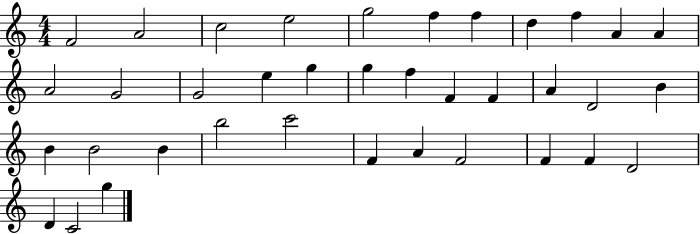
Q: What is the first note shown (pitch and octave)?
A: F4